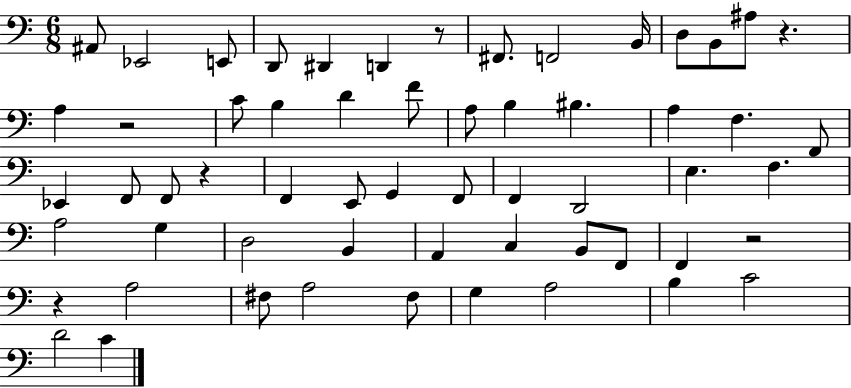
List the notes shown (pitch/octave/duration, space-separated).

A#2/e Eb2/h E2/e D2/e D#2/q D2/q R/e F#2/e. F2/h B2/s D3/e B2/e A#3/e R/q. A3/q R/h C4/e B3/q D4/q F4/e A3/e B3/q B#3/q. A3/q F3/q. F2/e Eb2/q F2/e F2/e R/q F2/q E2/e G2/q F2/e F2/q D2/h E3/q. F3/q. A3/h G3/q D3/h B2/q A2/q C3/q B2/e F2/e F2/q R/h R/q A3/h F#3/e A3/h F#3/e G3/q A3/h B3/q C4/h D4/h C4/q